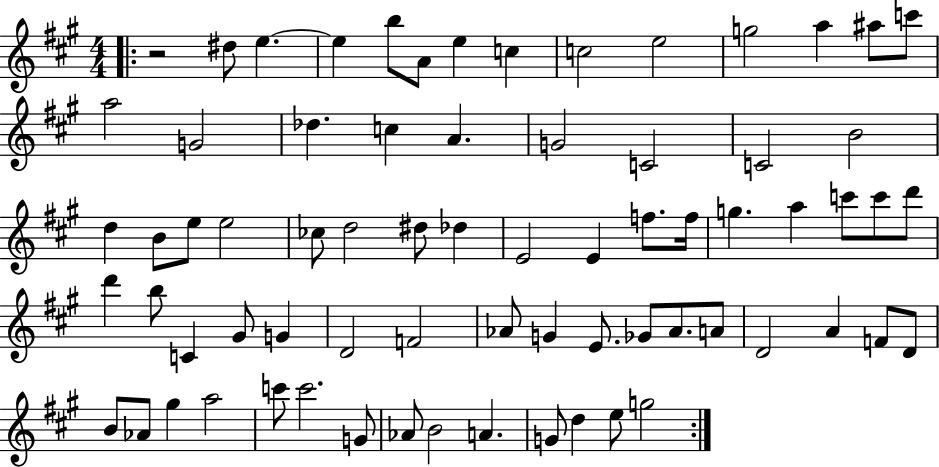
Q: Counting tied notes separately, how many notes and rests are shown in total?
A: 71